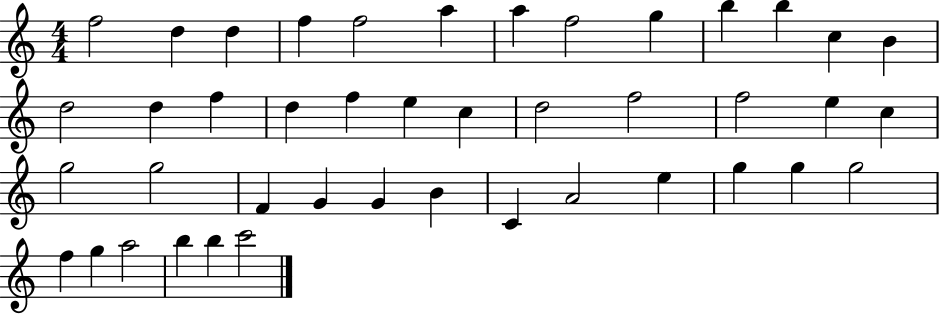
{
  \clef treble
  \numericTimeSignature
  \time 4/4
  \key c \major
  f''2 d''4 d''4 | f''4 f''2 a''4 | a''4 f''2 g''4 | b''4 b''4 c''4 b'4 | \break d''2 d''4 f''4 | d''4 f''4 e''4 c''4 | d''2 f''2 | f''2 e''4 c''4 | \break g''2 g''2 | f'4 g'4 g'4 b'4 | c'4 a'2 e''4 | g''4 g''4 g''2 | \break f''4 g''4 a''2 | b''4 b''4 c'''2 | \bar "|."
}